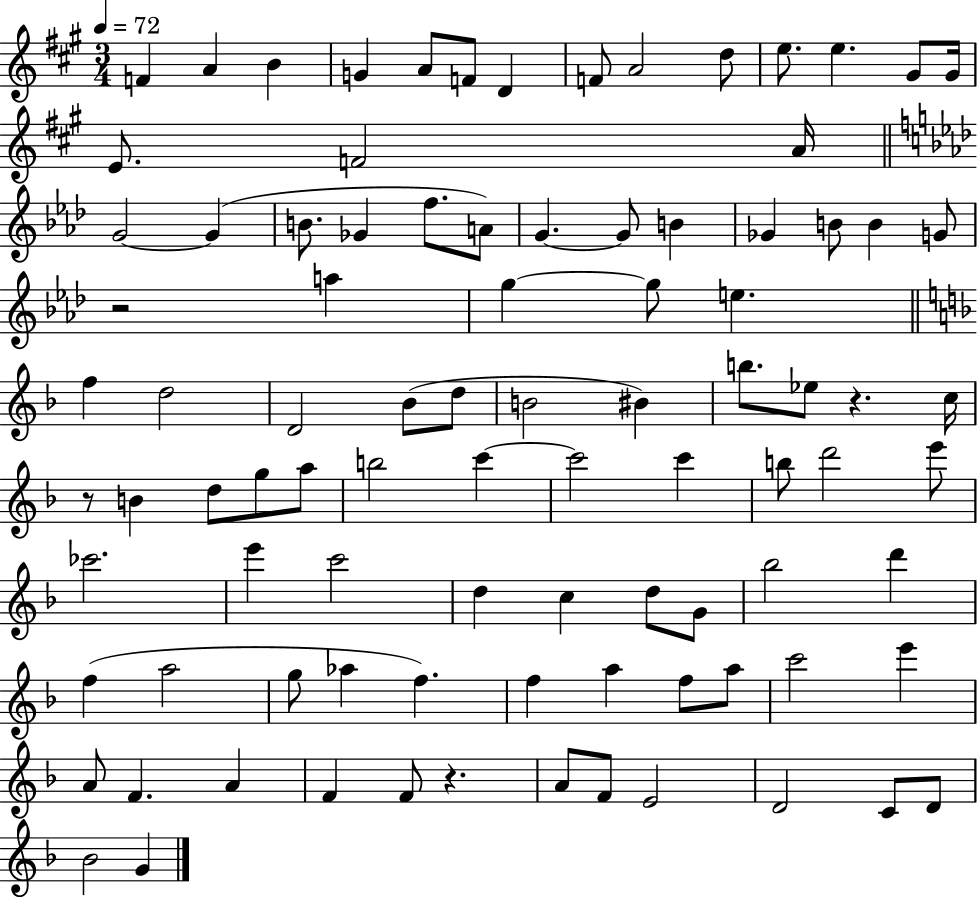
{
  \clef treble
  \numericTimeSignature
  \time 3/4
  \key a \major
  \tempo 4 = 72
  f'4 a'4 b'4 | g'4 a'8 f'8 d'4 | f'8 a'2 d''8 | e''8. e''4. gis'8 gis'16 | \break e'8. f'2 a'16 | \bar "||" \break \key f \minor g'2~ g'4( | b'8. ges'4 f''8. a'8) | g'4.~ g'8 b'4 | ges'4 b'8 b'4 g'8 | \break r2 a''4 | g''4~ g''8 e''4. | \bar "||" \break \key f \major f''4 d''2 | d'2 bes'8( d''8 | b'2 bis'4) | b''8. ees''8 r4. c''16 | \break r8 b'4 d''8 g''8 a''8 | b''2 c'''4~ | c'''2 c'''4 | b''8 d'''2 e'''8 | \break ces'''2. | e'''4 c'''2 | d''4 c''4 d''8 g'8 | bes''2 d'''4 | \break f''4( a''2 | g''8 aes''4 f''4.) | f''4 a''4 f''8 a''8 | c'''2 e'''4 | \break a'8 f'4. a'4 | f'4 f'8 r4. | a'8 f'8 e'2 | d'2 c'8 d'8 | \break bes'2 g'4 | \bar "|."
}